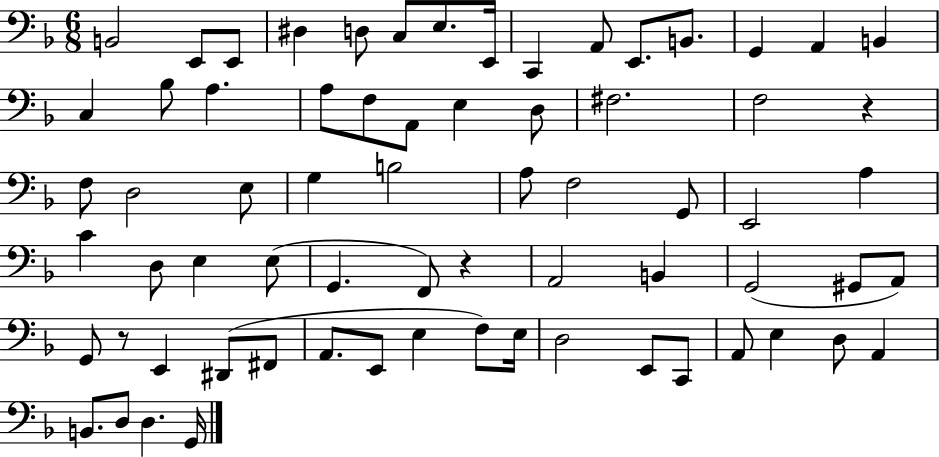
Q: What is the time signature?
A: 6/8